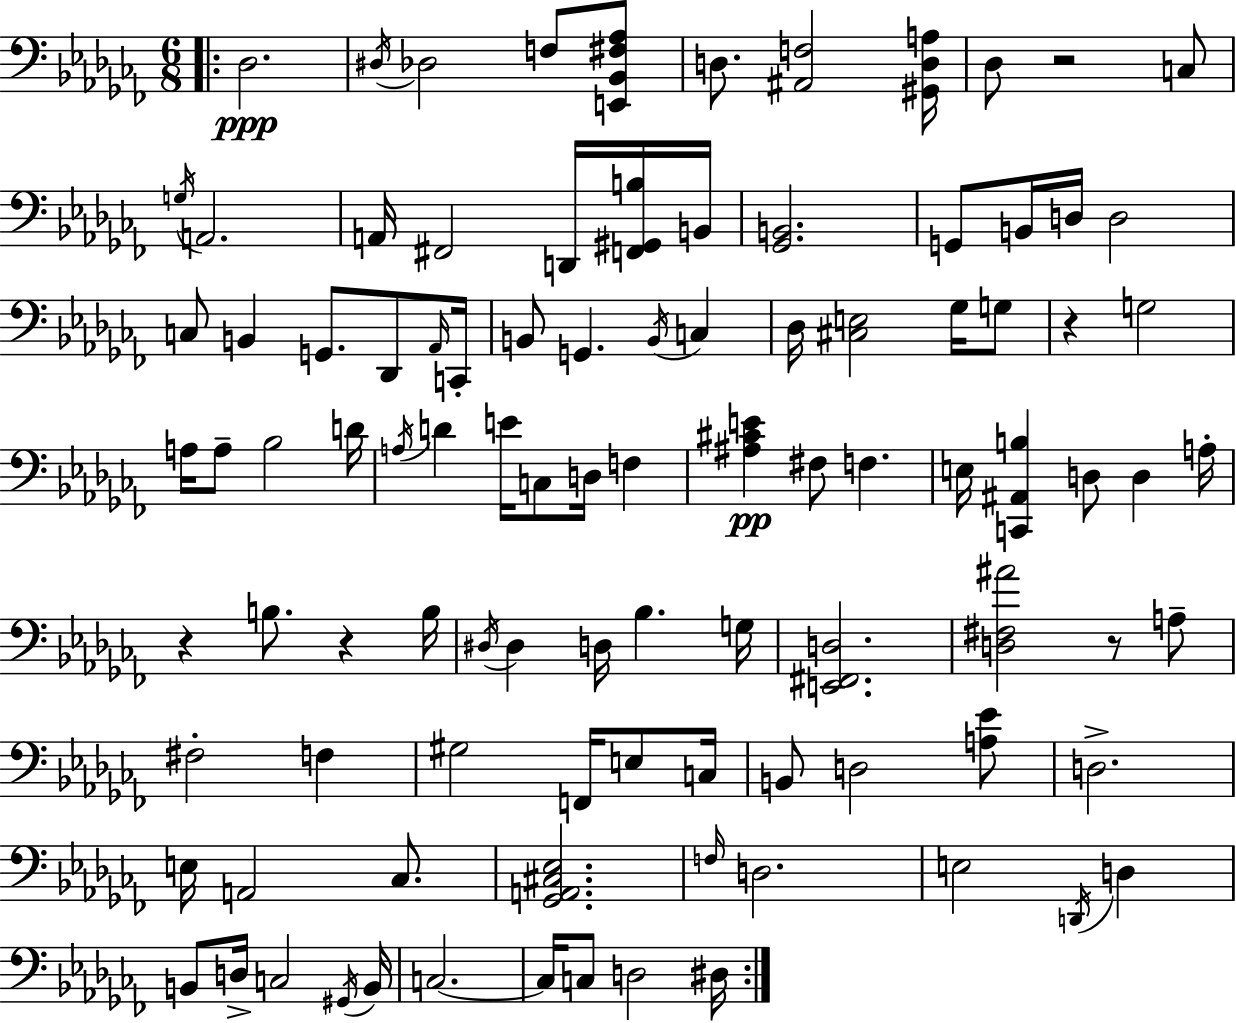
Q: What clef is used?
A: bass